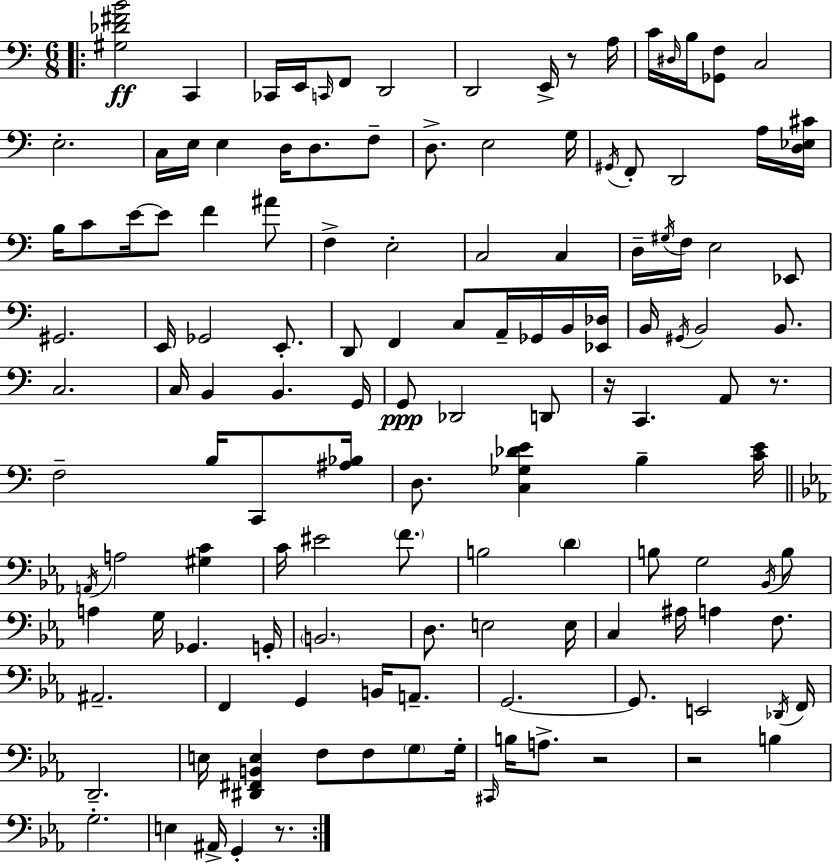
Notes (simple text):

[G#3,Db4,F#4,B4]/h C2/q Cb2/s E2/s {C2/s} F2/e D2/h D2/h E2/s R/e A3/s C4/s {D#3/s} B3/s [Gb2,F3]/e C3/h E3/h. C3/s E3/s E3/q D3/s D3/e. F3/e D3/e. E3/h G3/s {G#2/s} F2/e D2/h A3/s [D3,Eb3,C#4]/s B3/s C4/e E4/s E4/e F4/q A#4/e F3/q E3/h C3/h C3/q D3/s {G#3/s} F3/s E3/h Eb2/e G#2/h. E2/s Gb2/h E2/e. D2/e F2/q C3/e A2/s Gb2/s B2/s [Eb2,Db3]/s B2/s {G#2/s} B2/h B2/e. C3/h. C3/s B2/q B2/q. G2/s G2/e Db2/h D2/e R/s C2/q. A2/e R/e. F3/h B3/s C2/e [A#3,Bb3]/s D3/e. [C3,Gb3,Db4,E4]/q B3/q [C4,E4]/s {A2/s} A3/h [G#3,C4]/q C4/s E#4/h F4/e. B3/h D4/q B3/e G3/h {Bb2/s} B3/e A3/q G3/s Gb2/q. G2/s B2/h. D3/e. E3/h E3/s C3/q A#3/s A3/q F3/e. A#2/h. F2/q G2/q B2/s A2/e. G2/h. G2/e. E2/h {Db2/s} F2/s D2/h. E3/s [D#2,F#2,B2,E3]/q F3/e F3/e G3/e G3/s {C#2/s} B3/s A3/e. R/h R/h B3/q G3/h. E3/q A#2/s G2/q R/e.